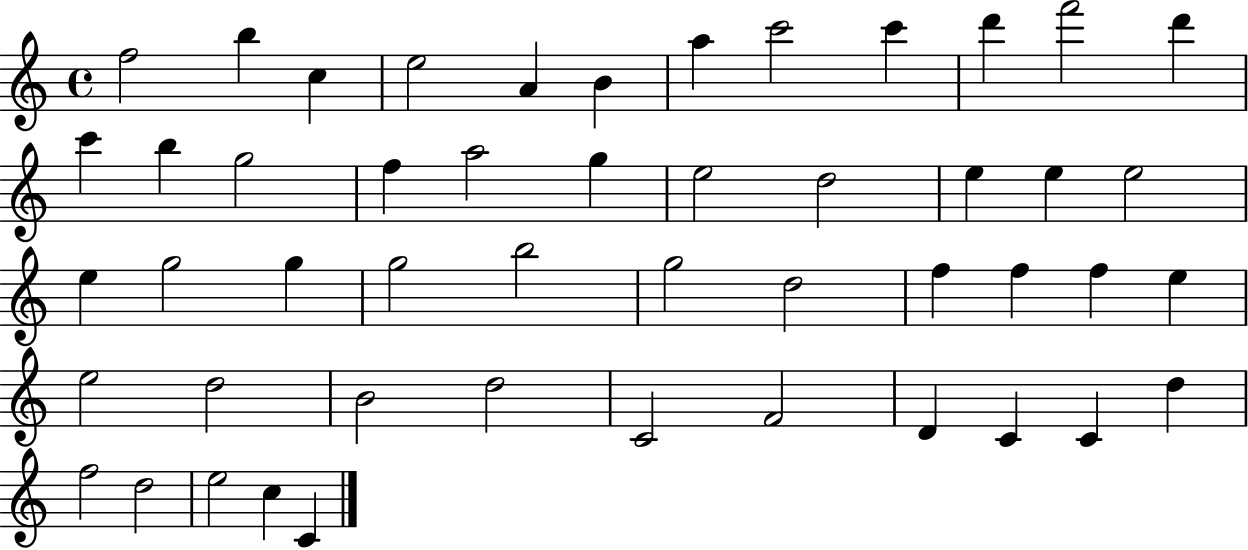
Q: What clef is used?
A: treble